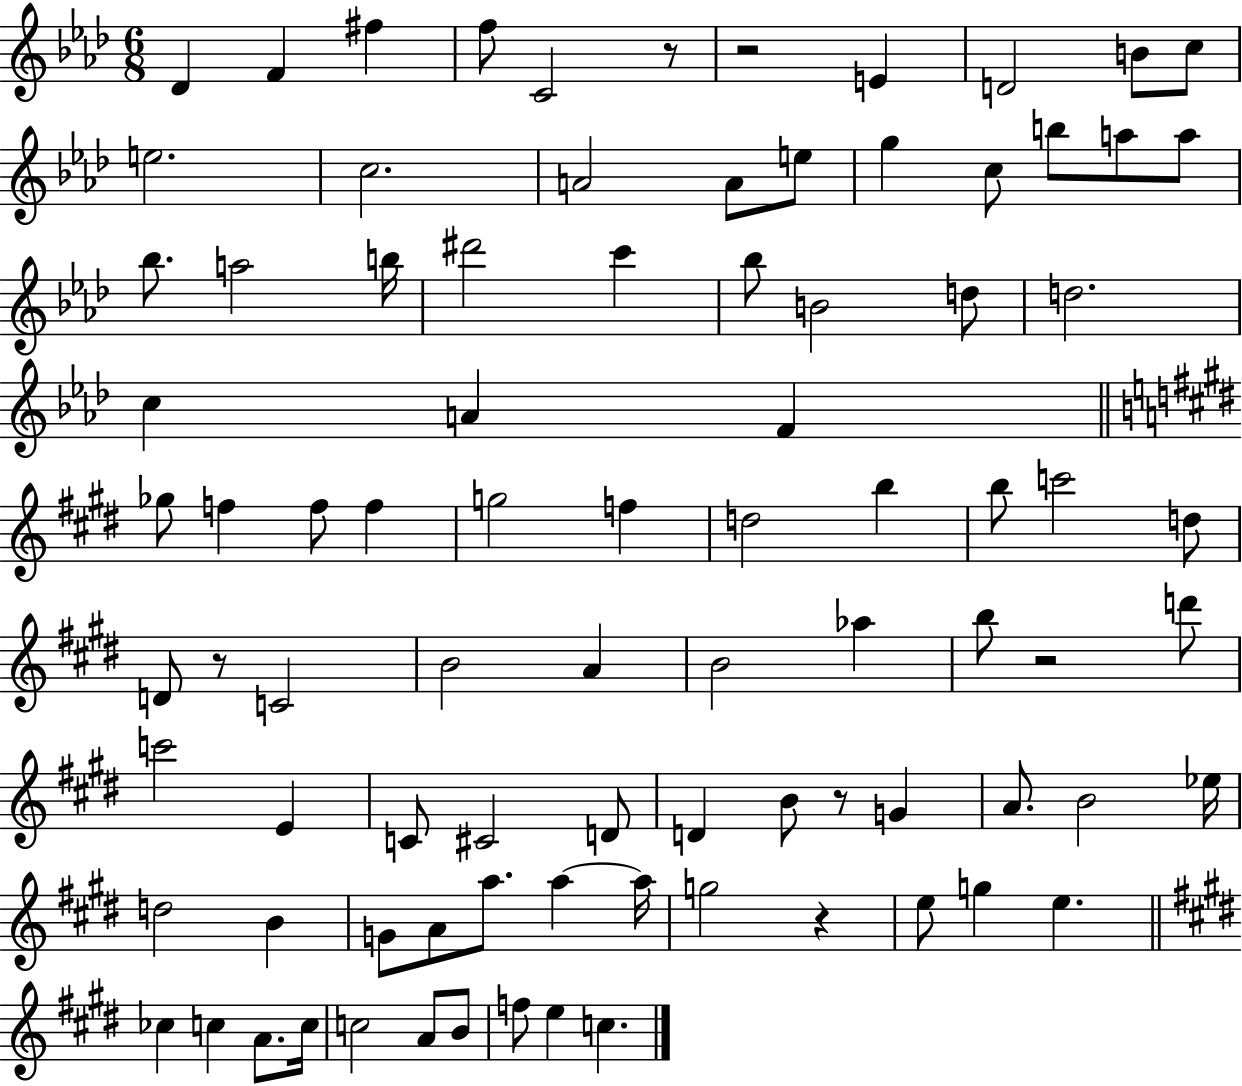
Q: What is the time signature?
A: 6/8